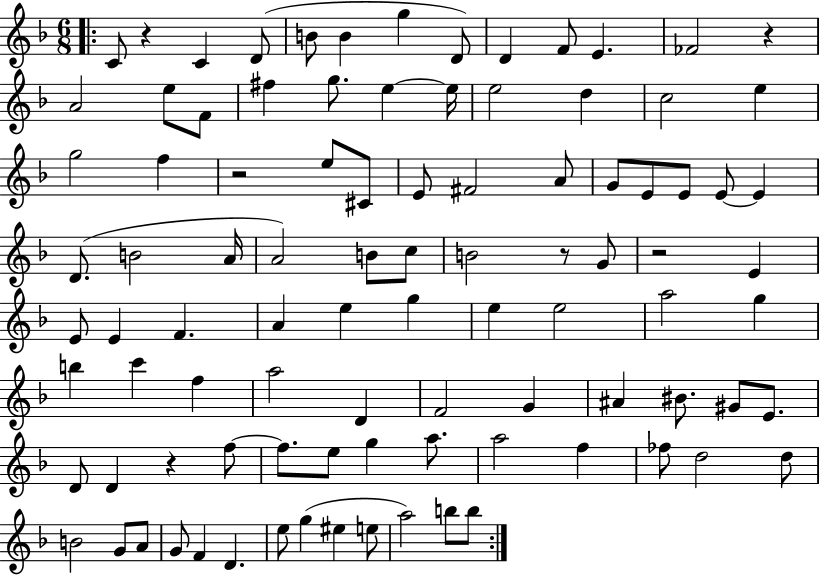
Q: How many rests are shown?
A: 6